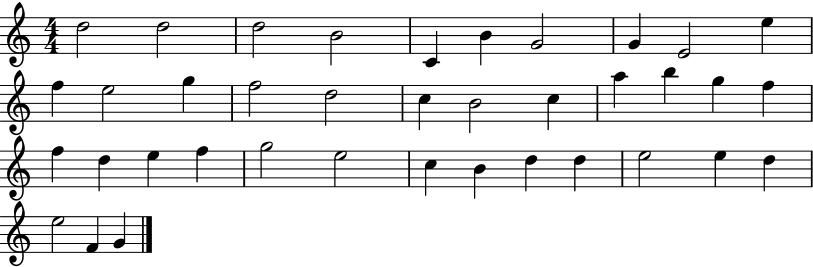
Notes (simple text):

D5/h D5/h D5/h B4/h C4/q B4/q G4/h G4/q E4/h E5/q F5/q E5/h G5/q F5/h D5/h C5/q B4/h C5/q A5/q B5/q G5/q F5/q F5/q D5/q E5/q F5/q G5/h E5/h C5/q B4/q D5/q D5/q E5/h E5/q D5/q E5/h F4/q G4/q